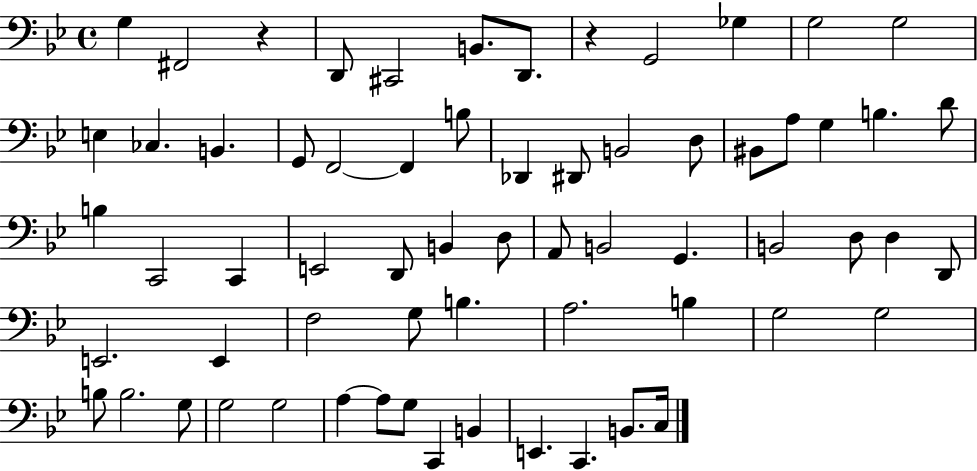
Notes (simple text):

G3/q F#2/h R/q D2/e C#2/h B2/e. D2/e. R/q G2/h Gb3/q G3/h G3/h E3/q Cb3/q. B2/q. G2/e F2/h F2/q B3/e Db2/q D#2/e B2/h D3/e B#2/e A3/e G3/q B3/q. D4/e B3/q C2/h C2/q E2/h D2/e B2/q D3/e A2/e B2/h G2/q. B2/h D3/e D3/q D2/e E2/h. E2/q F3/h G3/e B3/q. A3/h. B3/q G3/h G3/h B3/e B3/h. G3/e G3/h G3/h A3/q A3/e G3/e C2/q B2/q E2/q. C2/q. B2/e. C3/s